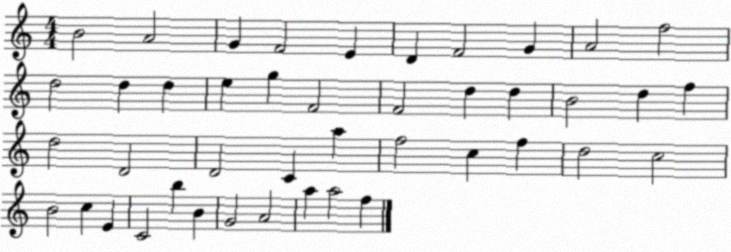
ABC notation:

X:1
T:
M:4/4
L:1/8
K:C
B4 A4 | G2 F4 E2 | D2 F4 G2 | A4 f4 |
d4 d2 d2 | e2 g2 F4 | F4 d2 d2 | B4 d2 f2 |
d4 D4 | D4 C2 a2 | f4 c2 f2 | d4 c4 |
B4 c2 E2 | C4 b2 B2 | G4 A4 | a2 a4 f2 |]